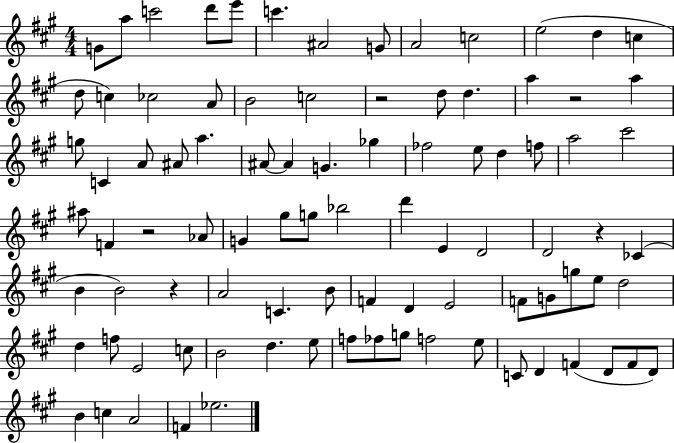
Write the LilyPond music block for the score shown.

{
  \clef treble
  \numericTimeSignature
  \time 4/4
  \key a \major
  g'8 a''8 c'''2 d'''8 e'''8 | c'''4. ais'2 g'8 | a'2 c''2 | e''2( d''4 c''4 | \break d''8 c''4) ces''2 a'8 | b'2 c''2 | r2 d''8 d''4. | a''4 r2 a''4 | \break g''8 c'4 a'8 ais'8 a''4. | ais'8~ ais'4 g'4. ges''4 | fes''2 e''8 d''4 f''8 | a''2 cis'''2 | \break ais''8 f'4 r2 aes'8 | g'4 gis''8 g''8 bes''2 | d'''4 e'4 d'2 | d'2 r4 ces'4( | \break b'4 b'2) r4 | a'2 c'4. b'8 | f'4 d'4 e'2 | f'8 g'8 g''8 e''8 d''2 | \break d''4 f''8 e'2 c''8 | b'2 d''4. e''8 | f''8 fes''8 g''8 f''2 e''8 | c'8 d'4 f'4( d'8 f'8 d'8) | \break b'4 c''4 a'2 | f'4 ees''2. | \bar "|."
}